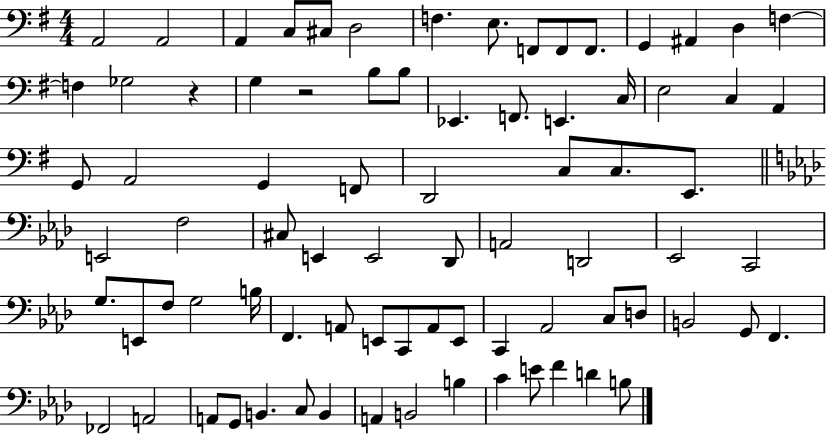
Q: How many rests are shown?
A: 2